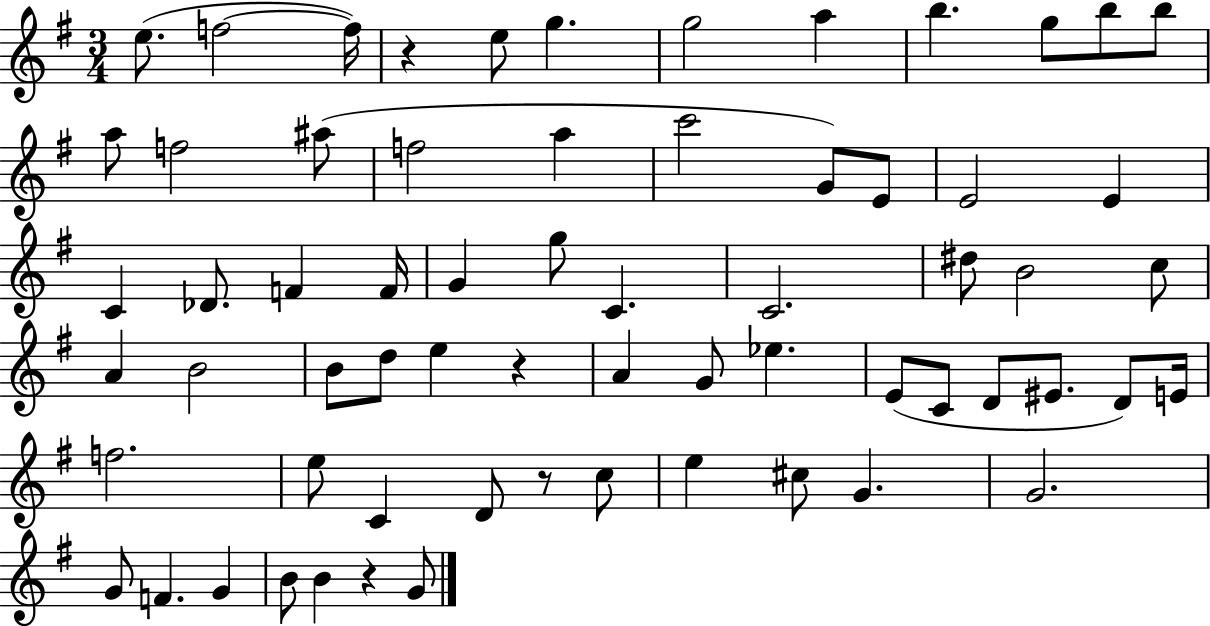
{
  \clef treble
  \numericTimeSignature
  \time 3/4
  \key g \major
  e''8.( f''2~ f''16) | r4 e''8 g''4. | g''2 a''4 | b''4. g''8 b''8 b''8 | \break a''8 f''2 ais''8( | f''2 a''4 | c'''2 g'8) e'8 | e'2 e'4 | \break c'4 des'8. f'4 f'16 | g'4 g''8 c'4. | c'2. | dis''8 b'2 c''8 | \break a'4 b'2 | b'8 d''8 e''4 r4 | a'4 g'8 ees''4. | e'8( c'8 d'8 eis'8. d'8) e'16 | \break f''2. | e''8 c'4 d'8 r8 c''8 | e''4 cis''8 g'4. | g'2. | \break g'8 f'4. g'4 | b'8 b'4 r4 g'8 | \bar "|."
}